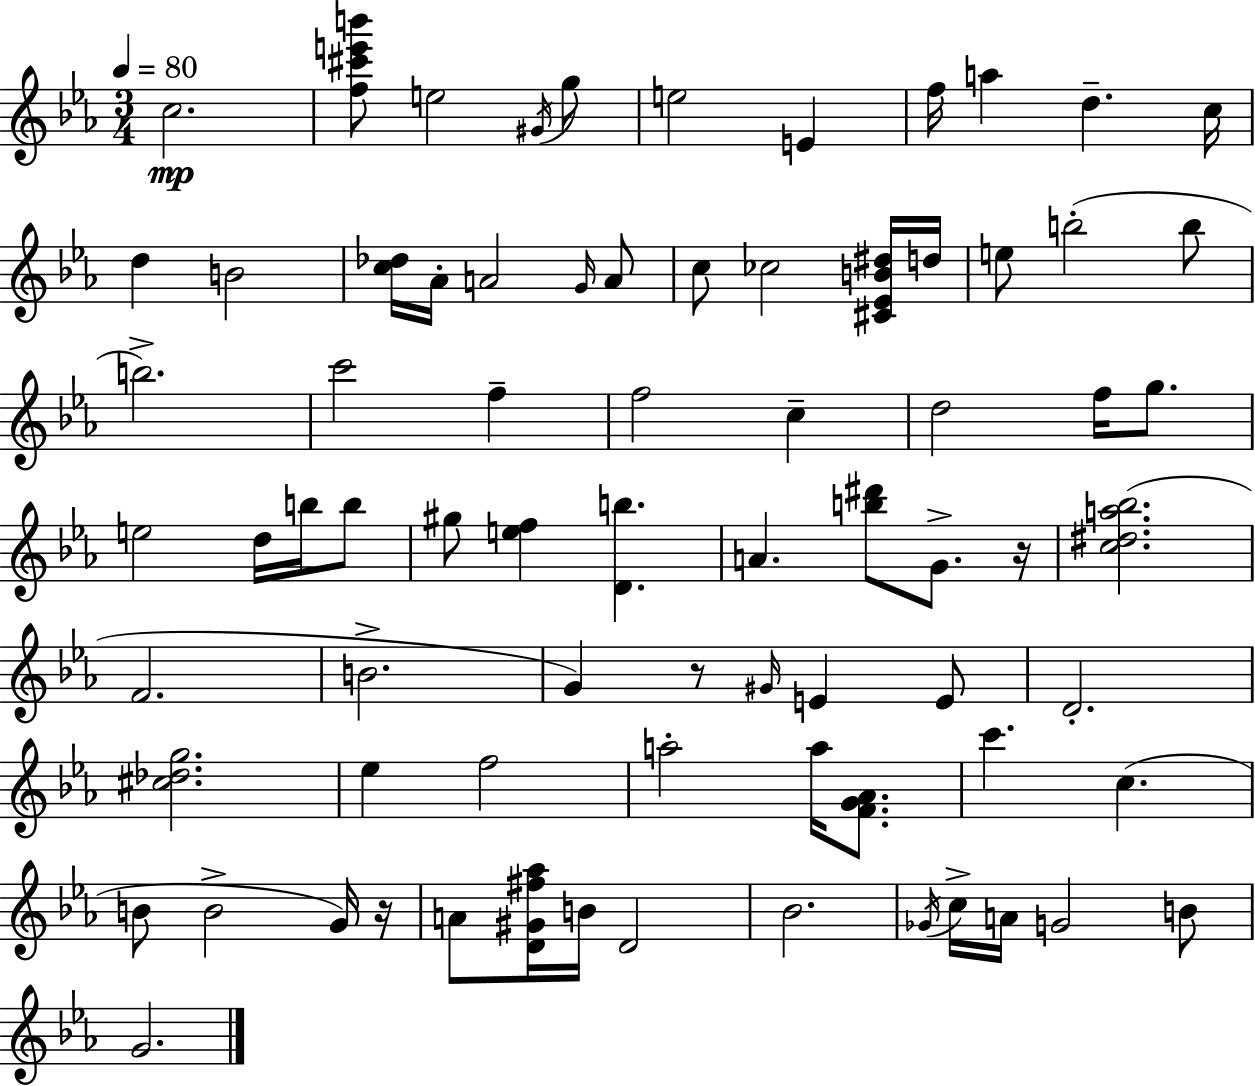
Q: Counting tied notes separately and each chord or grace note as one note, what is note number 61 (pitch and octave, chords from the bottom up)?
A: B4